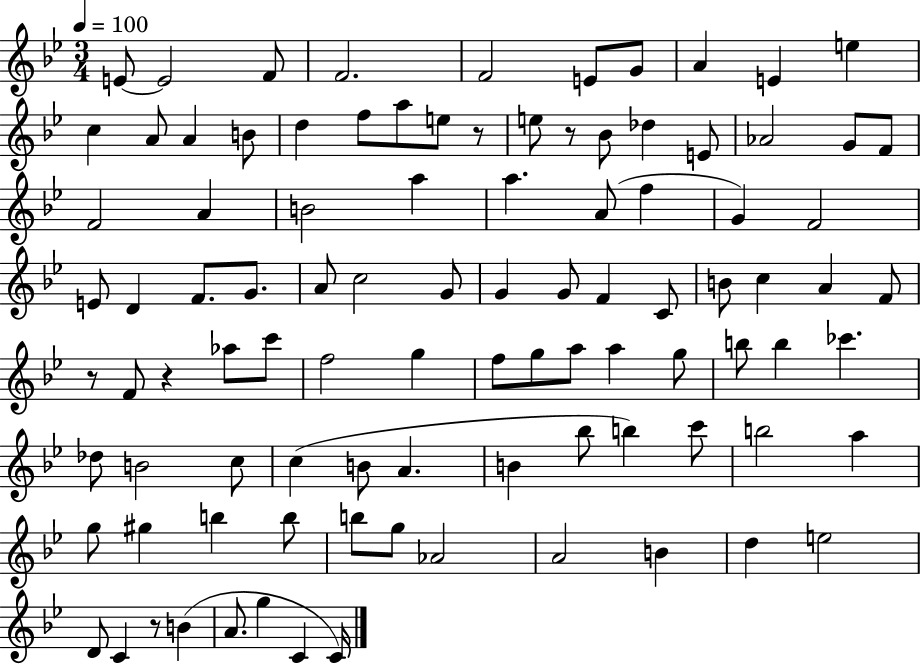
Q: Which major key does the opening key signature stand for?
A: Bb major